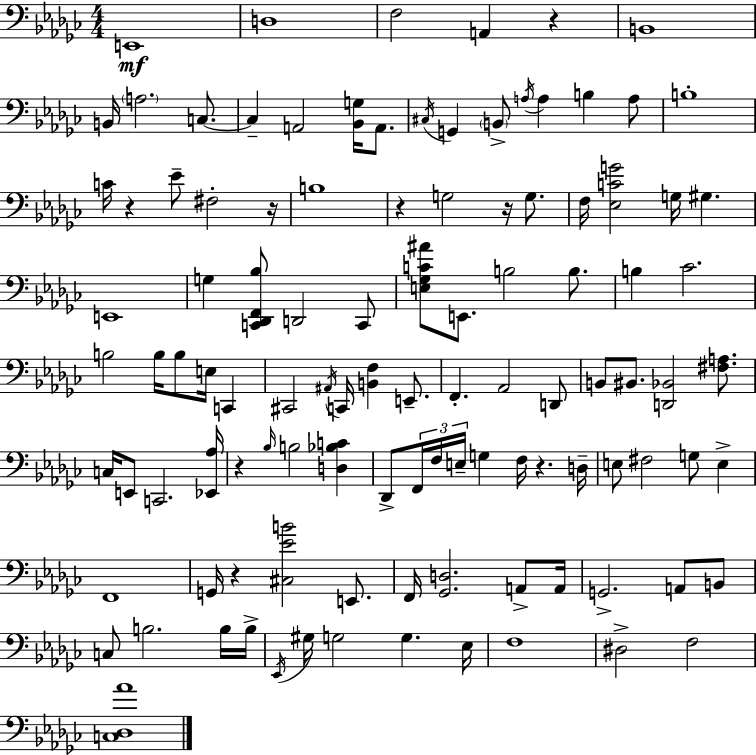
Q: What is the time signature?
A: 4/4